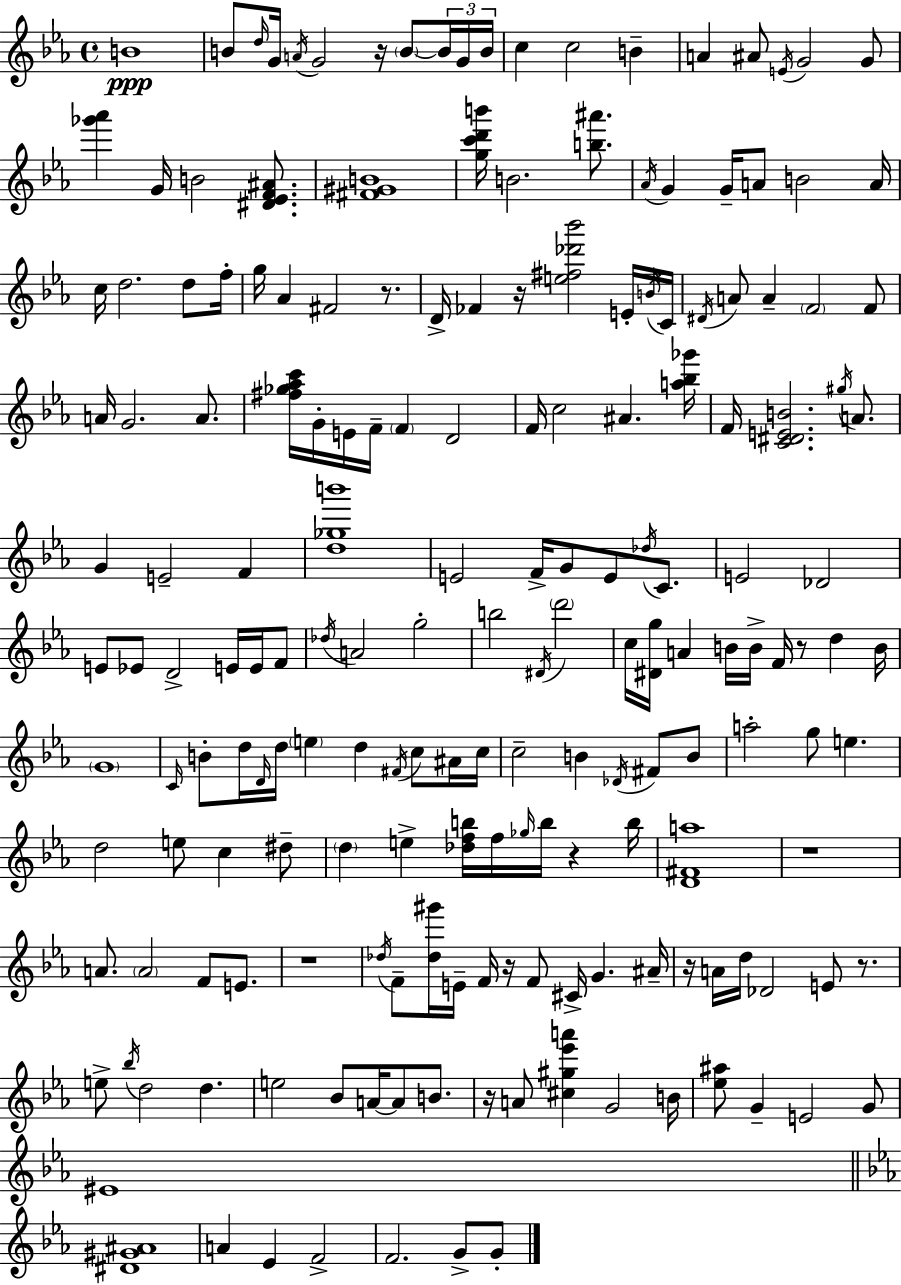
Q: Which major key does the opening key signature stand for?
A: Eb major